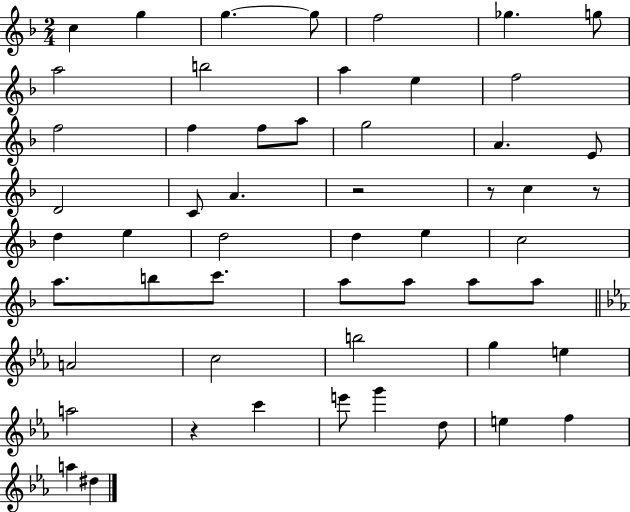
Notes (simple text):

C5/q G5/q G5/q. G5/e F5/h Gb5/q. G5/e A5/h B5/h A5/q E5/q F5/h F5/h F5/q F5/e A5/e G5/h A4/q. E4/e D4/h C4/e A4/q. R/h R/e C5/q R/e D5/q E5/q D5/h D5/q E5/q C5/h A5/e. B5/e C6/e. A5/e A5/e A5/e A5/e A4/h C5/h B5/h G5/q E5/q A5/h R/q C6/q E6/e G6/q D5/e E5/q F5/q A5/q D#5/q